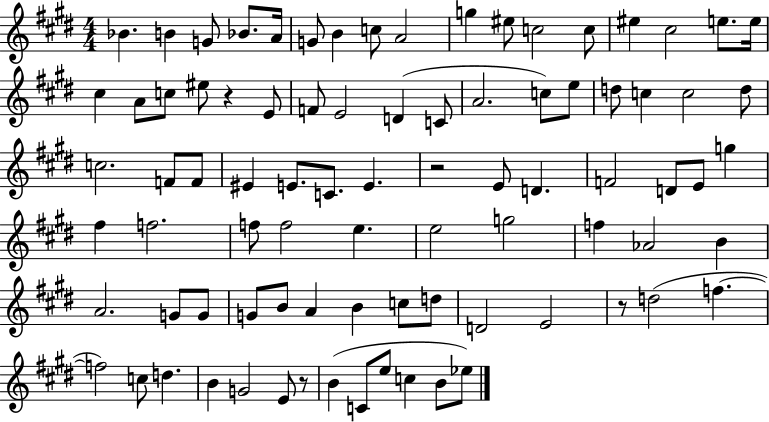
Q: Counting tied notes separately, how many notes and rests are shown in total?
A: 85